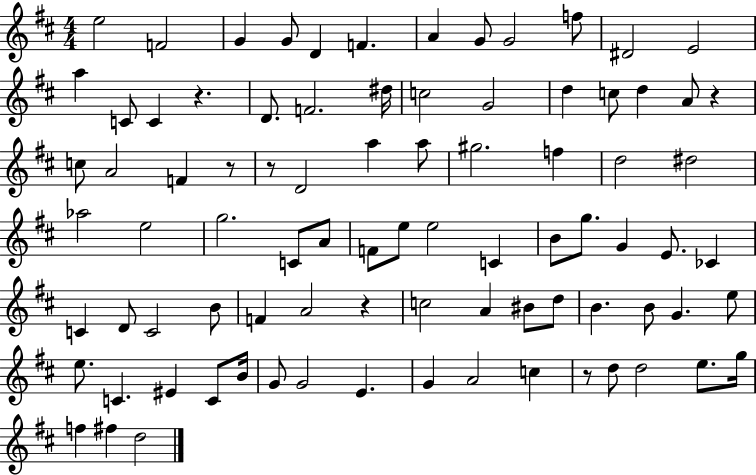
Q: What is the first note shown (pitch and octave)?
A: E5